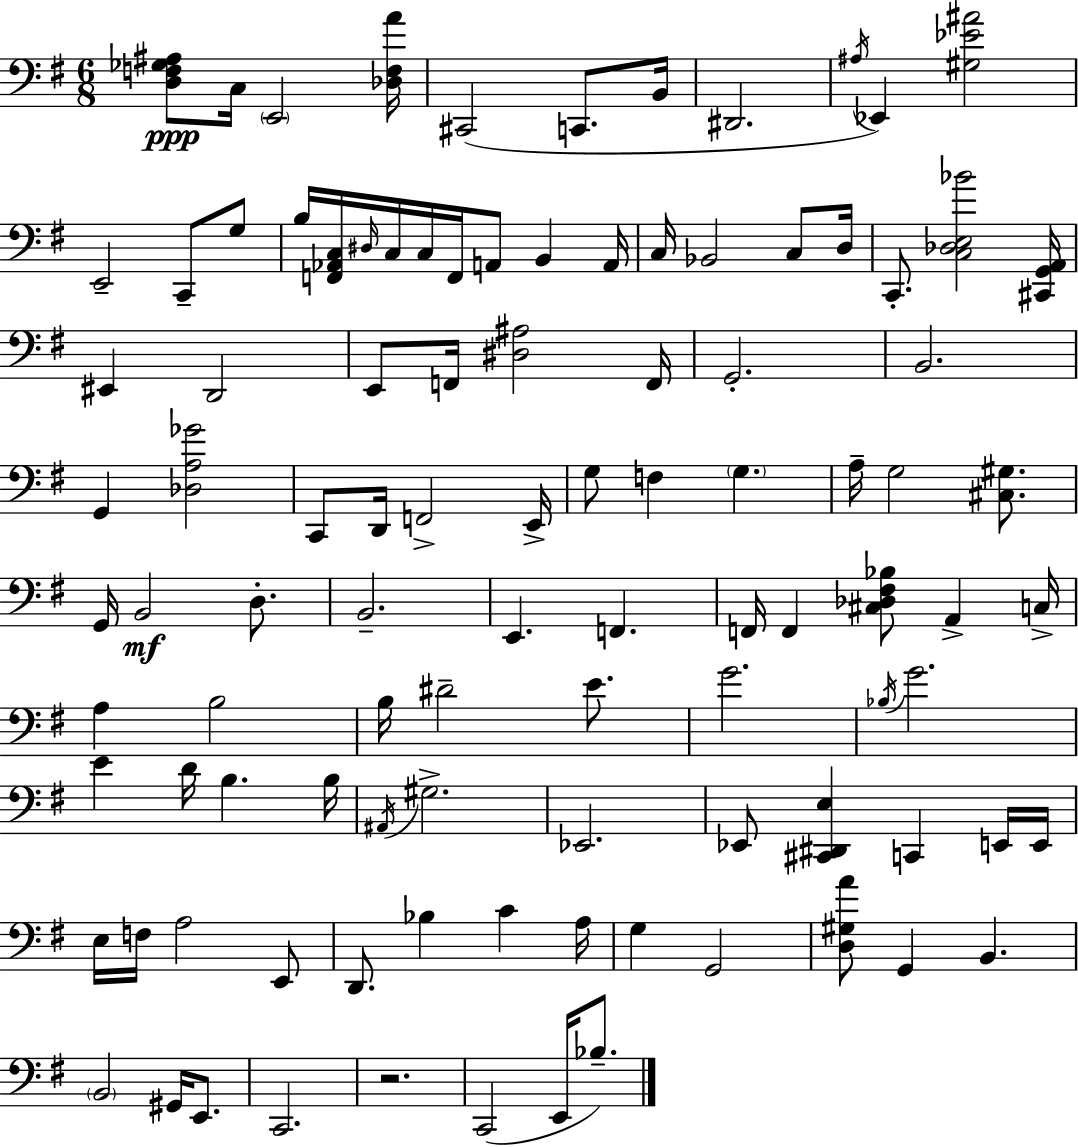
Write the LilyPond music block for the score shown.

{
  \clef bass
  \numericTimeSignature
  \time 6/8
  \key e \minor
  <d f ges ais>8\ppp c16 \parenthesize e,2 <des f a'>16 | cis,2( c,8. b,16 | dis,2. | \acciaccatura { ais16 } ees,4) <gis ees' ais'>2 | \break e,2-- c,8-- g8 | b16 <f, aes, c>16 \grace { dis16 } c16 c16 f,16 a,8 b,4 a,16 | c16 bes,2 c8 d16 | c,8.-. <c des e bes'>2 <cis, g, a,>16 | \break eis,4 d,2 | e,8 f,16 <dis ais>2 f,16 | g,2.-. | b,2. | \break g,4 <des a ges'>2 | c,8 d,16 f,2-> e,16-> | g8 f4 \parenthesize g4. | a16-- g2 <cis gis>8. | \break g,16 b,2\mf d8.-. | b,2.-- | e,4. f,4. | f,16 f,4 <cis des fis bes>8 a,4-> c16-> | \break a4 b2 | b16 dis'2-- e'8. | g'2. | \acciaccatura { bes16 } g'2. | \break e'4 d'16 b4. b16 | \acciaccatura { ais,16 } gis2.-> | ees,2. | ees,8 <cis, dis, e>4 c,4 e,16 e,16 | \break e16 f16 a2 e,8 | d,8. bes4 c'4 a16 | g4 g,2 | <d gis a'>8 g,4 b,4. | \break \parenthesize b,2 gis,16 e,8. | c,2. | r2. | c,2( e,16 bes8.--) | \break \bar "|."
}